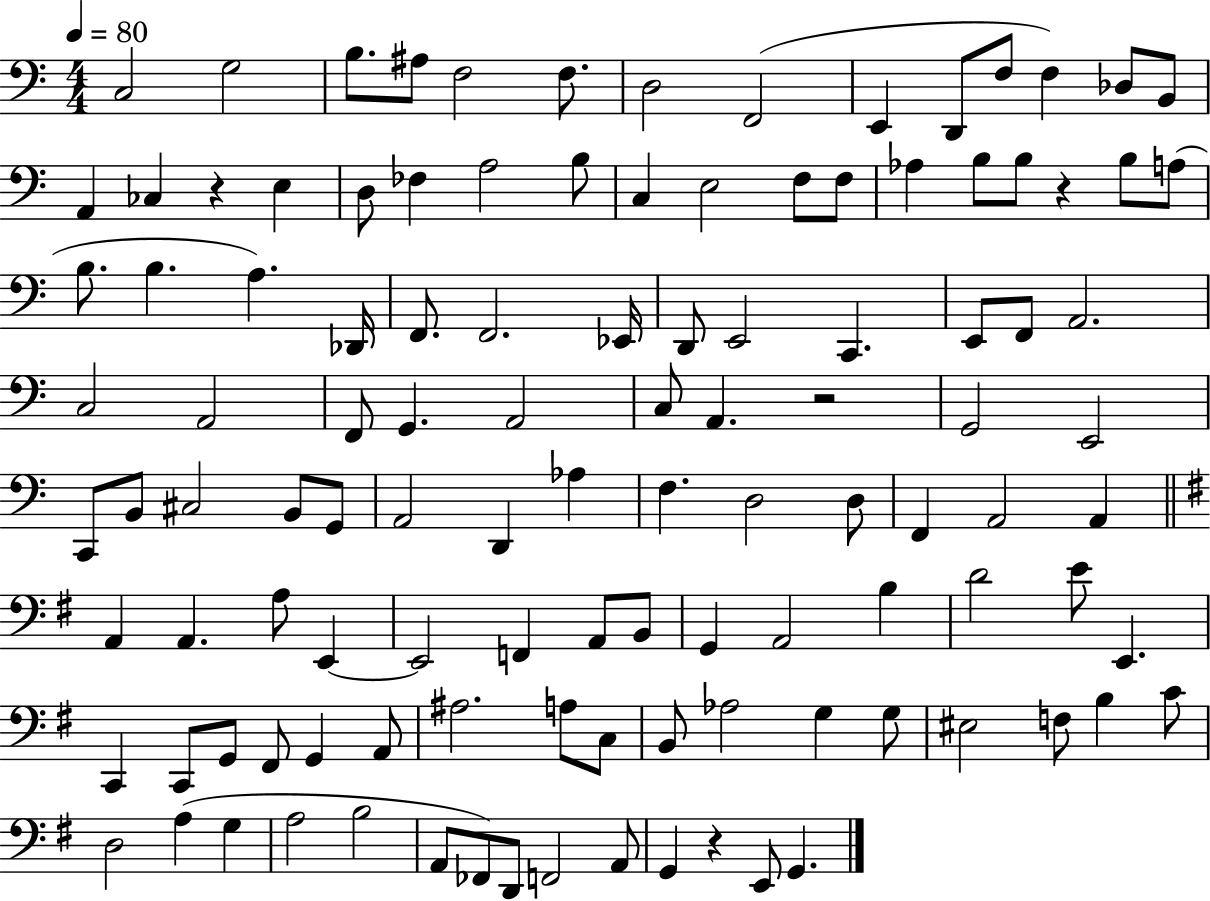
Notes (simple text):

C3/h G3/h B3/e. A#3/e F3/h F3/e. D3/h F2/h E2/q D2/e F3/e F3/q Db3/e B2/e A2/q Cb3/q R/q E3/q D3/e Fb3/q A3/h B3/e C3/q E3/h F3/e F3/e Ab3/q B3/e B3/e R/q B3/e A3/e B3/e. B3/q. A3/q. Db2/s F2/e. F2/h. Eb2/s D2/e E2/h C2/q. E2/e F2/e A2/h. C3/h A2/h F2/e G2/q. A2/h C3/e A2/q. R/h G2/h E2/h C2/e B2/e C#3/h B2/e G2/e A2/h D2/q Ab3/q F3/q. D3/h D3/e F2/q A2/h A2/q A2/q A2/q. A3/e E2/q E2/h F2/q A2/e B2/e G2/q A2/h B3/q D4/h E4/e E2/q. C2/q C2/e G2/e F#2/e G2/q A2/e A#3/h. A3/e C3/e B2/e Ab3/h G3/q G3/e E#3/h F3/e B3/q C4/e D3/h A3/q G3/q A3/h B3/h A2/e Fb2/e D2/e F2/h A2/e G2/q R/q E2/e G2/q.